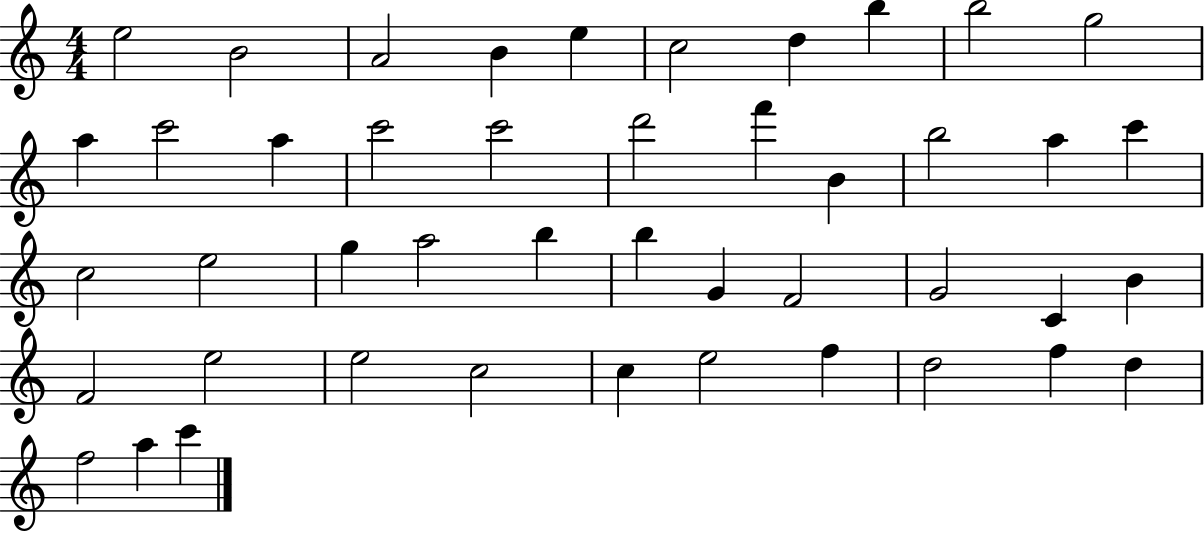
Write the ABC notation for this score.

X:1
T:
M:4/4
L:1/8
K:C
e4 B4 | A4 B2 e2 | c4 d2 b2 | b4 g4 |
a2 c'4 a2 | c'4 c'4 | d'4 f'2 B2 | b4 a2 c'2 |
c4 e4 | g2 a4 b2 | b2 G2 F4 | G4 C2 B2 |
F4 e4 | e4 c4 | c2 e4 f2 | d4 f2 d2 |
f4 a2 c'2 |]